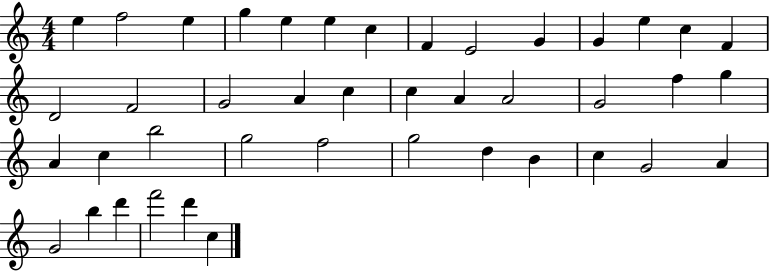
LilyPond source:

{
  \clef treble
  \numericTimeSignature
  \time 4/4
  \key c \major
  e''4 f''2 e''4 | g''4 e''4 e''4 c''4 | f'4 e'2 g'4 | g'4 e''4 c''4 f'4 | \break d'2 f'2 | g'2 a'4 c''4 | c''4 a'4 a'2 | g'2 f''4 g''4 | \break a'4 c''4 b''2 | g''2 f''2 | g''2 d''4 b'4 | c''4 g'2 a'4 | \break g'2 b''4 d'''4 | f'''2 d'''4 c''4 | \bar "|."
}